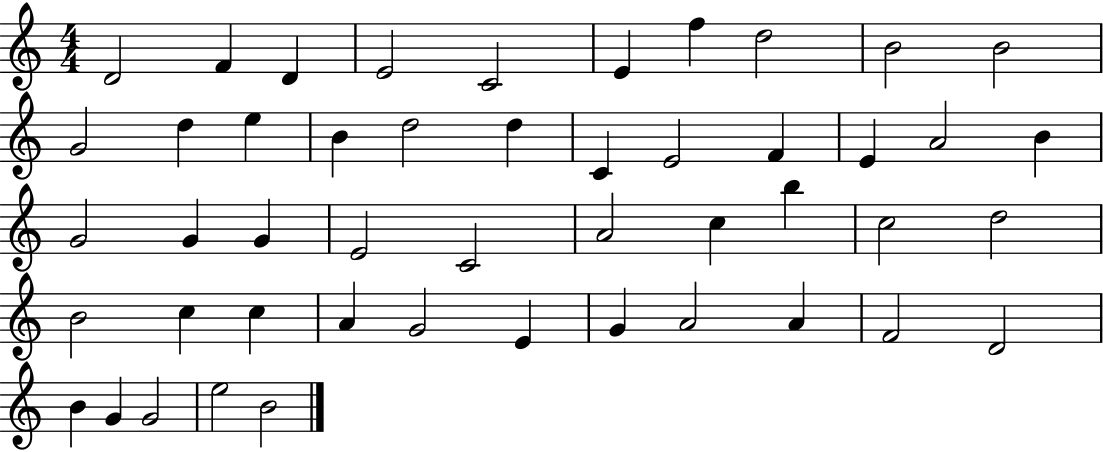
D4/h F4/q D4/q E4/h C4/h E4/q F5/q D5/h B4/h B4/h G4/h D5/q E5/q B4/q D5/h D5/q C4/q E4/h F4/q E4/q A4/h B4/q G4/h G4/q G4/q E4/h C4/h A4/h C5/q B5/q C5/h D5/h B4/h C5/q C5/q A4/q G4/h E4/q G4/q A4/h A4/q F4/h D4/h B4/q G4/q G4/h E5/h B4/h